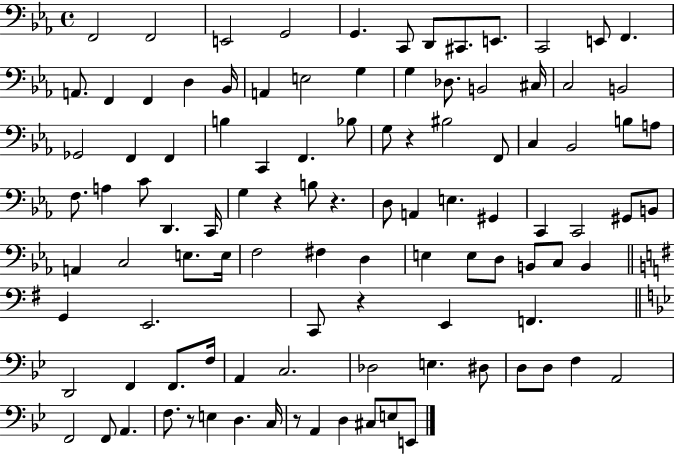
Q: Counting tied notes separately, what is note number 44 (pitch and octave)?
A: D2